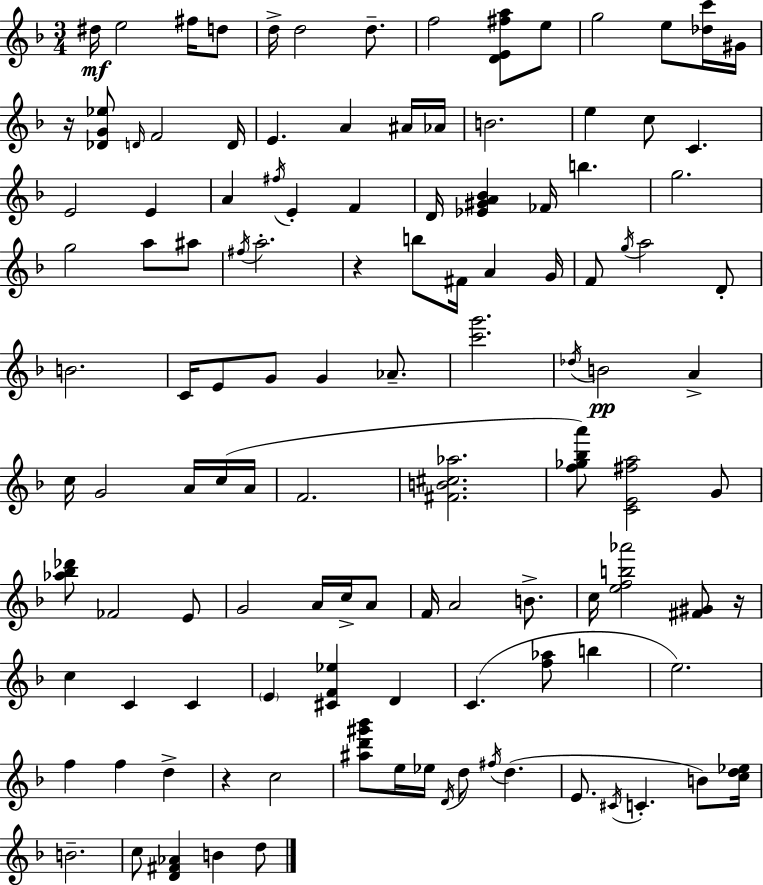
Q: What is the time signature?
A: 3/4